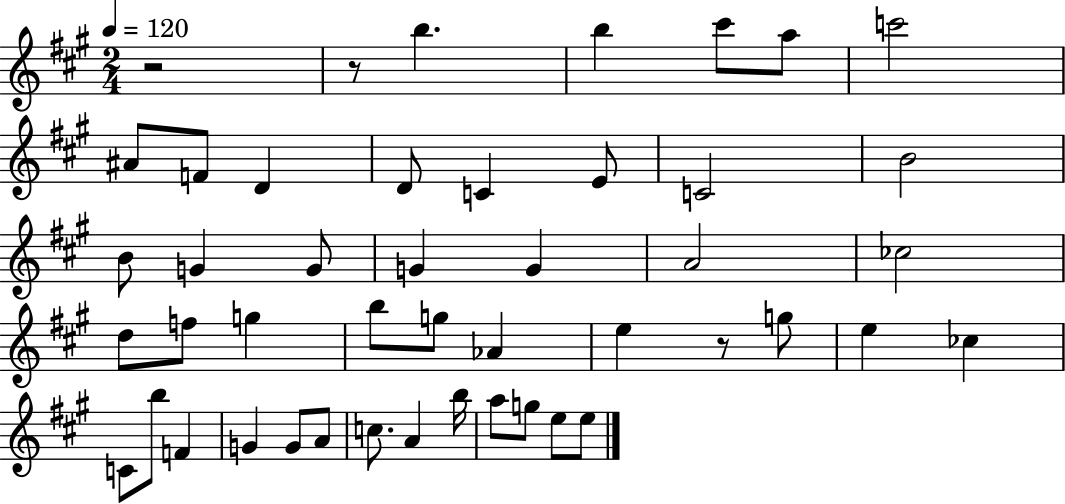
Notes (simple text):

R/h R/e B5/q. B5/q C#6/e A5/e C6/h A#4/e F4/e D4/q D4/e C4/q E4/e C4/h B4/h B4/e G4/q G4/e G4/q G4/q A4/h Cb5/h D5/e F5/e G5/q B5/e G5/e Ab4/q E5/q R/e G5/e E5/q Cb5/q C4/e B5/e F4/q G4/q G4/e A4/e C5/e. A4/q B5/s A5/e G5/e E5/e E5/e